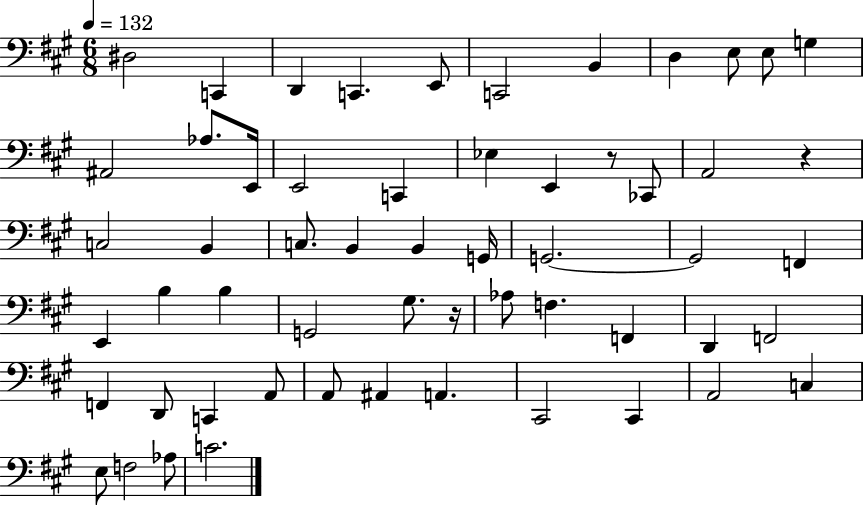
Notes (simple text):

D#3/h C2/q D2/q C2/q. E2/e C2/h B2/q D3/q E3/e E3/e G3/q A#2/h Ab3/e. E2/s E2/h C2/q Eb3/q E2/q R/e Cb2/e A2/h R/q C3/h B2/q C3/e. B2/q B2/q G2/s G2/h. G2/h F2/q E2/q B3/q B3/q G2/h G#3/e. R/s Ab3/e F3/q. F2/q D2/q F2/h F2/q D2/e C2/q A2/e A2/e A#2/q A2/q. C#2/h C#2/q A2/h C3/q E3/e F3/h Ab3/e C4/h.